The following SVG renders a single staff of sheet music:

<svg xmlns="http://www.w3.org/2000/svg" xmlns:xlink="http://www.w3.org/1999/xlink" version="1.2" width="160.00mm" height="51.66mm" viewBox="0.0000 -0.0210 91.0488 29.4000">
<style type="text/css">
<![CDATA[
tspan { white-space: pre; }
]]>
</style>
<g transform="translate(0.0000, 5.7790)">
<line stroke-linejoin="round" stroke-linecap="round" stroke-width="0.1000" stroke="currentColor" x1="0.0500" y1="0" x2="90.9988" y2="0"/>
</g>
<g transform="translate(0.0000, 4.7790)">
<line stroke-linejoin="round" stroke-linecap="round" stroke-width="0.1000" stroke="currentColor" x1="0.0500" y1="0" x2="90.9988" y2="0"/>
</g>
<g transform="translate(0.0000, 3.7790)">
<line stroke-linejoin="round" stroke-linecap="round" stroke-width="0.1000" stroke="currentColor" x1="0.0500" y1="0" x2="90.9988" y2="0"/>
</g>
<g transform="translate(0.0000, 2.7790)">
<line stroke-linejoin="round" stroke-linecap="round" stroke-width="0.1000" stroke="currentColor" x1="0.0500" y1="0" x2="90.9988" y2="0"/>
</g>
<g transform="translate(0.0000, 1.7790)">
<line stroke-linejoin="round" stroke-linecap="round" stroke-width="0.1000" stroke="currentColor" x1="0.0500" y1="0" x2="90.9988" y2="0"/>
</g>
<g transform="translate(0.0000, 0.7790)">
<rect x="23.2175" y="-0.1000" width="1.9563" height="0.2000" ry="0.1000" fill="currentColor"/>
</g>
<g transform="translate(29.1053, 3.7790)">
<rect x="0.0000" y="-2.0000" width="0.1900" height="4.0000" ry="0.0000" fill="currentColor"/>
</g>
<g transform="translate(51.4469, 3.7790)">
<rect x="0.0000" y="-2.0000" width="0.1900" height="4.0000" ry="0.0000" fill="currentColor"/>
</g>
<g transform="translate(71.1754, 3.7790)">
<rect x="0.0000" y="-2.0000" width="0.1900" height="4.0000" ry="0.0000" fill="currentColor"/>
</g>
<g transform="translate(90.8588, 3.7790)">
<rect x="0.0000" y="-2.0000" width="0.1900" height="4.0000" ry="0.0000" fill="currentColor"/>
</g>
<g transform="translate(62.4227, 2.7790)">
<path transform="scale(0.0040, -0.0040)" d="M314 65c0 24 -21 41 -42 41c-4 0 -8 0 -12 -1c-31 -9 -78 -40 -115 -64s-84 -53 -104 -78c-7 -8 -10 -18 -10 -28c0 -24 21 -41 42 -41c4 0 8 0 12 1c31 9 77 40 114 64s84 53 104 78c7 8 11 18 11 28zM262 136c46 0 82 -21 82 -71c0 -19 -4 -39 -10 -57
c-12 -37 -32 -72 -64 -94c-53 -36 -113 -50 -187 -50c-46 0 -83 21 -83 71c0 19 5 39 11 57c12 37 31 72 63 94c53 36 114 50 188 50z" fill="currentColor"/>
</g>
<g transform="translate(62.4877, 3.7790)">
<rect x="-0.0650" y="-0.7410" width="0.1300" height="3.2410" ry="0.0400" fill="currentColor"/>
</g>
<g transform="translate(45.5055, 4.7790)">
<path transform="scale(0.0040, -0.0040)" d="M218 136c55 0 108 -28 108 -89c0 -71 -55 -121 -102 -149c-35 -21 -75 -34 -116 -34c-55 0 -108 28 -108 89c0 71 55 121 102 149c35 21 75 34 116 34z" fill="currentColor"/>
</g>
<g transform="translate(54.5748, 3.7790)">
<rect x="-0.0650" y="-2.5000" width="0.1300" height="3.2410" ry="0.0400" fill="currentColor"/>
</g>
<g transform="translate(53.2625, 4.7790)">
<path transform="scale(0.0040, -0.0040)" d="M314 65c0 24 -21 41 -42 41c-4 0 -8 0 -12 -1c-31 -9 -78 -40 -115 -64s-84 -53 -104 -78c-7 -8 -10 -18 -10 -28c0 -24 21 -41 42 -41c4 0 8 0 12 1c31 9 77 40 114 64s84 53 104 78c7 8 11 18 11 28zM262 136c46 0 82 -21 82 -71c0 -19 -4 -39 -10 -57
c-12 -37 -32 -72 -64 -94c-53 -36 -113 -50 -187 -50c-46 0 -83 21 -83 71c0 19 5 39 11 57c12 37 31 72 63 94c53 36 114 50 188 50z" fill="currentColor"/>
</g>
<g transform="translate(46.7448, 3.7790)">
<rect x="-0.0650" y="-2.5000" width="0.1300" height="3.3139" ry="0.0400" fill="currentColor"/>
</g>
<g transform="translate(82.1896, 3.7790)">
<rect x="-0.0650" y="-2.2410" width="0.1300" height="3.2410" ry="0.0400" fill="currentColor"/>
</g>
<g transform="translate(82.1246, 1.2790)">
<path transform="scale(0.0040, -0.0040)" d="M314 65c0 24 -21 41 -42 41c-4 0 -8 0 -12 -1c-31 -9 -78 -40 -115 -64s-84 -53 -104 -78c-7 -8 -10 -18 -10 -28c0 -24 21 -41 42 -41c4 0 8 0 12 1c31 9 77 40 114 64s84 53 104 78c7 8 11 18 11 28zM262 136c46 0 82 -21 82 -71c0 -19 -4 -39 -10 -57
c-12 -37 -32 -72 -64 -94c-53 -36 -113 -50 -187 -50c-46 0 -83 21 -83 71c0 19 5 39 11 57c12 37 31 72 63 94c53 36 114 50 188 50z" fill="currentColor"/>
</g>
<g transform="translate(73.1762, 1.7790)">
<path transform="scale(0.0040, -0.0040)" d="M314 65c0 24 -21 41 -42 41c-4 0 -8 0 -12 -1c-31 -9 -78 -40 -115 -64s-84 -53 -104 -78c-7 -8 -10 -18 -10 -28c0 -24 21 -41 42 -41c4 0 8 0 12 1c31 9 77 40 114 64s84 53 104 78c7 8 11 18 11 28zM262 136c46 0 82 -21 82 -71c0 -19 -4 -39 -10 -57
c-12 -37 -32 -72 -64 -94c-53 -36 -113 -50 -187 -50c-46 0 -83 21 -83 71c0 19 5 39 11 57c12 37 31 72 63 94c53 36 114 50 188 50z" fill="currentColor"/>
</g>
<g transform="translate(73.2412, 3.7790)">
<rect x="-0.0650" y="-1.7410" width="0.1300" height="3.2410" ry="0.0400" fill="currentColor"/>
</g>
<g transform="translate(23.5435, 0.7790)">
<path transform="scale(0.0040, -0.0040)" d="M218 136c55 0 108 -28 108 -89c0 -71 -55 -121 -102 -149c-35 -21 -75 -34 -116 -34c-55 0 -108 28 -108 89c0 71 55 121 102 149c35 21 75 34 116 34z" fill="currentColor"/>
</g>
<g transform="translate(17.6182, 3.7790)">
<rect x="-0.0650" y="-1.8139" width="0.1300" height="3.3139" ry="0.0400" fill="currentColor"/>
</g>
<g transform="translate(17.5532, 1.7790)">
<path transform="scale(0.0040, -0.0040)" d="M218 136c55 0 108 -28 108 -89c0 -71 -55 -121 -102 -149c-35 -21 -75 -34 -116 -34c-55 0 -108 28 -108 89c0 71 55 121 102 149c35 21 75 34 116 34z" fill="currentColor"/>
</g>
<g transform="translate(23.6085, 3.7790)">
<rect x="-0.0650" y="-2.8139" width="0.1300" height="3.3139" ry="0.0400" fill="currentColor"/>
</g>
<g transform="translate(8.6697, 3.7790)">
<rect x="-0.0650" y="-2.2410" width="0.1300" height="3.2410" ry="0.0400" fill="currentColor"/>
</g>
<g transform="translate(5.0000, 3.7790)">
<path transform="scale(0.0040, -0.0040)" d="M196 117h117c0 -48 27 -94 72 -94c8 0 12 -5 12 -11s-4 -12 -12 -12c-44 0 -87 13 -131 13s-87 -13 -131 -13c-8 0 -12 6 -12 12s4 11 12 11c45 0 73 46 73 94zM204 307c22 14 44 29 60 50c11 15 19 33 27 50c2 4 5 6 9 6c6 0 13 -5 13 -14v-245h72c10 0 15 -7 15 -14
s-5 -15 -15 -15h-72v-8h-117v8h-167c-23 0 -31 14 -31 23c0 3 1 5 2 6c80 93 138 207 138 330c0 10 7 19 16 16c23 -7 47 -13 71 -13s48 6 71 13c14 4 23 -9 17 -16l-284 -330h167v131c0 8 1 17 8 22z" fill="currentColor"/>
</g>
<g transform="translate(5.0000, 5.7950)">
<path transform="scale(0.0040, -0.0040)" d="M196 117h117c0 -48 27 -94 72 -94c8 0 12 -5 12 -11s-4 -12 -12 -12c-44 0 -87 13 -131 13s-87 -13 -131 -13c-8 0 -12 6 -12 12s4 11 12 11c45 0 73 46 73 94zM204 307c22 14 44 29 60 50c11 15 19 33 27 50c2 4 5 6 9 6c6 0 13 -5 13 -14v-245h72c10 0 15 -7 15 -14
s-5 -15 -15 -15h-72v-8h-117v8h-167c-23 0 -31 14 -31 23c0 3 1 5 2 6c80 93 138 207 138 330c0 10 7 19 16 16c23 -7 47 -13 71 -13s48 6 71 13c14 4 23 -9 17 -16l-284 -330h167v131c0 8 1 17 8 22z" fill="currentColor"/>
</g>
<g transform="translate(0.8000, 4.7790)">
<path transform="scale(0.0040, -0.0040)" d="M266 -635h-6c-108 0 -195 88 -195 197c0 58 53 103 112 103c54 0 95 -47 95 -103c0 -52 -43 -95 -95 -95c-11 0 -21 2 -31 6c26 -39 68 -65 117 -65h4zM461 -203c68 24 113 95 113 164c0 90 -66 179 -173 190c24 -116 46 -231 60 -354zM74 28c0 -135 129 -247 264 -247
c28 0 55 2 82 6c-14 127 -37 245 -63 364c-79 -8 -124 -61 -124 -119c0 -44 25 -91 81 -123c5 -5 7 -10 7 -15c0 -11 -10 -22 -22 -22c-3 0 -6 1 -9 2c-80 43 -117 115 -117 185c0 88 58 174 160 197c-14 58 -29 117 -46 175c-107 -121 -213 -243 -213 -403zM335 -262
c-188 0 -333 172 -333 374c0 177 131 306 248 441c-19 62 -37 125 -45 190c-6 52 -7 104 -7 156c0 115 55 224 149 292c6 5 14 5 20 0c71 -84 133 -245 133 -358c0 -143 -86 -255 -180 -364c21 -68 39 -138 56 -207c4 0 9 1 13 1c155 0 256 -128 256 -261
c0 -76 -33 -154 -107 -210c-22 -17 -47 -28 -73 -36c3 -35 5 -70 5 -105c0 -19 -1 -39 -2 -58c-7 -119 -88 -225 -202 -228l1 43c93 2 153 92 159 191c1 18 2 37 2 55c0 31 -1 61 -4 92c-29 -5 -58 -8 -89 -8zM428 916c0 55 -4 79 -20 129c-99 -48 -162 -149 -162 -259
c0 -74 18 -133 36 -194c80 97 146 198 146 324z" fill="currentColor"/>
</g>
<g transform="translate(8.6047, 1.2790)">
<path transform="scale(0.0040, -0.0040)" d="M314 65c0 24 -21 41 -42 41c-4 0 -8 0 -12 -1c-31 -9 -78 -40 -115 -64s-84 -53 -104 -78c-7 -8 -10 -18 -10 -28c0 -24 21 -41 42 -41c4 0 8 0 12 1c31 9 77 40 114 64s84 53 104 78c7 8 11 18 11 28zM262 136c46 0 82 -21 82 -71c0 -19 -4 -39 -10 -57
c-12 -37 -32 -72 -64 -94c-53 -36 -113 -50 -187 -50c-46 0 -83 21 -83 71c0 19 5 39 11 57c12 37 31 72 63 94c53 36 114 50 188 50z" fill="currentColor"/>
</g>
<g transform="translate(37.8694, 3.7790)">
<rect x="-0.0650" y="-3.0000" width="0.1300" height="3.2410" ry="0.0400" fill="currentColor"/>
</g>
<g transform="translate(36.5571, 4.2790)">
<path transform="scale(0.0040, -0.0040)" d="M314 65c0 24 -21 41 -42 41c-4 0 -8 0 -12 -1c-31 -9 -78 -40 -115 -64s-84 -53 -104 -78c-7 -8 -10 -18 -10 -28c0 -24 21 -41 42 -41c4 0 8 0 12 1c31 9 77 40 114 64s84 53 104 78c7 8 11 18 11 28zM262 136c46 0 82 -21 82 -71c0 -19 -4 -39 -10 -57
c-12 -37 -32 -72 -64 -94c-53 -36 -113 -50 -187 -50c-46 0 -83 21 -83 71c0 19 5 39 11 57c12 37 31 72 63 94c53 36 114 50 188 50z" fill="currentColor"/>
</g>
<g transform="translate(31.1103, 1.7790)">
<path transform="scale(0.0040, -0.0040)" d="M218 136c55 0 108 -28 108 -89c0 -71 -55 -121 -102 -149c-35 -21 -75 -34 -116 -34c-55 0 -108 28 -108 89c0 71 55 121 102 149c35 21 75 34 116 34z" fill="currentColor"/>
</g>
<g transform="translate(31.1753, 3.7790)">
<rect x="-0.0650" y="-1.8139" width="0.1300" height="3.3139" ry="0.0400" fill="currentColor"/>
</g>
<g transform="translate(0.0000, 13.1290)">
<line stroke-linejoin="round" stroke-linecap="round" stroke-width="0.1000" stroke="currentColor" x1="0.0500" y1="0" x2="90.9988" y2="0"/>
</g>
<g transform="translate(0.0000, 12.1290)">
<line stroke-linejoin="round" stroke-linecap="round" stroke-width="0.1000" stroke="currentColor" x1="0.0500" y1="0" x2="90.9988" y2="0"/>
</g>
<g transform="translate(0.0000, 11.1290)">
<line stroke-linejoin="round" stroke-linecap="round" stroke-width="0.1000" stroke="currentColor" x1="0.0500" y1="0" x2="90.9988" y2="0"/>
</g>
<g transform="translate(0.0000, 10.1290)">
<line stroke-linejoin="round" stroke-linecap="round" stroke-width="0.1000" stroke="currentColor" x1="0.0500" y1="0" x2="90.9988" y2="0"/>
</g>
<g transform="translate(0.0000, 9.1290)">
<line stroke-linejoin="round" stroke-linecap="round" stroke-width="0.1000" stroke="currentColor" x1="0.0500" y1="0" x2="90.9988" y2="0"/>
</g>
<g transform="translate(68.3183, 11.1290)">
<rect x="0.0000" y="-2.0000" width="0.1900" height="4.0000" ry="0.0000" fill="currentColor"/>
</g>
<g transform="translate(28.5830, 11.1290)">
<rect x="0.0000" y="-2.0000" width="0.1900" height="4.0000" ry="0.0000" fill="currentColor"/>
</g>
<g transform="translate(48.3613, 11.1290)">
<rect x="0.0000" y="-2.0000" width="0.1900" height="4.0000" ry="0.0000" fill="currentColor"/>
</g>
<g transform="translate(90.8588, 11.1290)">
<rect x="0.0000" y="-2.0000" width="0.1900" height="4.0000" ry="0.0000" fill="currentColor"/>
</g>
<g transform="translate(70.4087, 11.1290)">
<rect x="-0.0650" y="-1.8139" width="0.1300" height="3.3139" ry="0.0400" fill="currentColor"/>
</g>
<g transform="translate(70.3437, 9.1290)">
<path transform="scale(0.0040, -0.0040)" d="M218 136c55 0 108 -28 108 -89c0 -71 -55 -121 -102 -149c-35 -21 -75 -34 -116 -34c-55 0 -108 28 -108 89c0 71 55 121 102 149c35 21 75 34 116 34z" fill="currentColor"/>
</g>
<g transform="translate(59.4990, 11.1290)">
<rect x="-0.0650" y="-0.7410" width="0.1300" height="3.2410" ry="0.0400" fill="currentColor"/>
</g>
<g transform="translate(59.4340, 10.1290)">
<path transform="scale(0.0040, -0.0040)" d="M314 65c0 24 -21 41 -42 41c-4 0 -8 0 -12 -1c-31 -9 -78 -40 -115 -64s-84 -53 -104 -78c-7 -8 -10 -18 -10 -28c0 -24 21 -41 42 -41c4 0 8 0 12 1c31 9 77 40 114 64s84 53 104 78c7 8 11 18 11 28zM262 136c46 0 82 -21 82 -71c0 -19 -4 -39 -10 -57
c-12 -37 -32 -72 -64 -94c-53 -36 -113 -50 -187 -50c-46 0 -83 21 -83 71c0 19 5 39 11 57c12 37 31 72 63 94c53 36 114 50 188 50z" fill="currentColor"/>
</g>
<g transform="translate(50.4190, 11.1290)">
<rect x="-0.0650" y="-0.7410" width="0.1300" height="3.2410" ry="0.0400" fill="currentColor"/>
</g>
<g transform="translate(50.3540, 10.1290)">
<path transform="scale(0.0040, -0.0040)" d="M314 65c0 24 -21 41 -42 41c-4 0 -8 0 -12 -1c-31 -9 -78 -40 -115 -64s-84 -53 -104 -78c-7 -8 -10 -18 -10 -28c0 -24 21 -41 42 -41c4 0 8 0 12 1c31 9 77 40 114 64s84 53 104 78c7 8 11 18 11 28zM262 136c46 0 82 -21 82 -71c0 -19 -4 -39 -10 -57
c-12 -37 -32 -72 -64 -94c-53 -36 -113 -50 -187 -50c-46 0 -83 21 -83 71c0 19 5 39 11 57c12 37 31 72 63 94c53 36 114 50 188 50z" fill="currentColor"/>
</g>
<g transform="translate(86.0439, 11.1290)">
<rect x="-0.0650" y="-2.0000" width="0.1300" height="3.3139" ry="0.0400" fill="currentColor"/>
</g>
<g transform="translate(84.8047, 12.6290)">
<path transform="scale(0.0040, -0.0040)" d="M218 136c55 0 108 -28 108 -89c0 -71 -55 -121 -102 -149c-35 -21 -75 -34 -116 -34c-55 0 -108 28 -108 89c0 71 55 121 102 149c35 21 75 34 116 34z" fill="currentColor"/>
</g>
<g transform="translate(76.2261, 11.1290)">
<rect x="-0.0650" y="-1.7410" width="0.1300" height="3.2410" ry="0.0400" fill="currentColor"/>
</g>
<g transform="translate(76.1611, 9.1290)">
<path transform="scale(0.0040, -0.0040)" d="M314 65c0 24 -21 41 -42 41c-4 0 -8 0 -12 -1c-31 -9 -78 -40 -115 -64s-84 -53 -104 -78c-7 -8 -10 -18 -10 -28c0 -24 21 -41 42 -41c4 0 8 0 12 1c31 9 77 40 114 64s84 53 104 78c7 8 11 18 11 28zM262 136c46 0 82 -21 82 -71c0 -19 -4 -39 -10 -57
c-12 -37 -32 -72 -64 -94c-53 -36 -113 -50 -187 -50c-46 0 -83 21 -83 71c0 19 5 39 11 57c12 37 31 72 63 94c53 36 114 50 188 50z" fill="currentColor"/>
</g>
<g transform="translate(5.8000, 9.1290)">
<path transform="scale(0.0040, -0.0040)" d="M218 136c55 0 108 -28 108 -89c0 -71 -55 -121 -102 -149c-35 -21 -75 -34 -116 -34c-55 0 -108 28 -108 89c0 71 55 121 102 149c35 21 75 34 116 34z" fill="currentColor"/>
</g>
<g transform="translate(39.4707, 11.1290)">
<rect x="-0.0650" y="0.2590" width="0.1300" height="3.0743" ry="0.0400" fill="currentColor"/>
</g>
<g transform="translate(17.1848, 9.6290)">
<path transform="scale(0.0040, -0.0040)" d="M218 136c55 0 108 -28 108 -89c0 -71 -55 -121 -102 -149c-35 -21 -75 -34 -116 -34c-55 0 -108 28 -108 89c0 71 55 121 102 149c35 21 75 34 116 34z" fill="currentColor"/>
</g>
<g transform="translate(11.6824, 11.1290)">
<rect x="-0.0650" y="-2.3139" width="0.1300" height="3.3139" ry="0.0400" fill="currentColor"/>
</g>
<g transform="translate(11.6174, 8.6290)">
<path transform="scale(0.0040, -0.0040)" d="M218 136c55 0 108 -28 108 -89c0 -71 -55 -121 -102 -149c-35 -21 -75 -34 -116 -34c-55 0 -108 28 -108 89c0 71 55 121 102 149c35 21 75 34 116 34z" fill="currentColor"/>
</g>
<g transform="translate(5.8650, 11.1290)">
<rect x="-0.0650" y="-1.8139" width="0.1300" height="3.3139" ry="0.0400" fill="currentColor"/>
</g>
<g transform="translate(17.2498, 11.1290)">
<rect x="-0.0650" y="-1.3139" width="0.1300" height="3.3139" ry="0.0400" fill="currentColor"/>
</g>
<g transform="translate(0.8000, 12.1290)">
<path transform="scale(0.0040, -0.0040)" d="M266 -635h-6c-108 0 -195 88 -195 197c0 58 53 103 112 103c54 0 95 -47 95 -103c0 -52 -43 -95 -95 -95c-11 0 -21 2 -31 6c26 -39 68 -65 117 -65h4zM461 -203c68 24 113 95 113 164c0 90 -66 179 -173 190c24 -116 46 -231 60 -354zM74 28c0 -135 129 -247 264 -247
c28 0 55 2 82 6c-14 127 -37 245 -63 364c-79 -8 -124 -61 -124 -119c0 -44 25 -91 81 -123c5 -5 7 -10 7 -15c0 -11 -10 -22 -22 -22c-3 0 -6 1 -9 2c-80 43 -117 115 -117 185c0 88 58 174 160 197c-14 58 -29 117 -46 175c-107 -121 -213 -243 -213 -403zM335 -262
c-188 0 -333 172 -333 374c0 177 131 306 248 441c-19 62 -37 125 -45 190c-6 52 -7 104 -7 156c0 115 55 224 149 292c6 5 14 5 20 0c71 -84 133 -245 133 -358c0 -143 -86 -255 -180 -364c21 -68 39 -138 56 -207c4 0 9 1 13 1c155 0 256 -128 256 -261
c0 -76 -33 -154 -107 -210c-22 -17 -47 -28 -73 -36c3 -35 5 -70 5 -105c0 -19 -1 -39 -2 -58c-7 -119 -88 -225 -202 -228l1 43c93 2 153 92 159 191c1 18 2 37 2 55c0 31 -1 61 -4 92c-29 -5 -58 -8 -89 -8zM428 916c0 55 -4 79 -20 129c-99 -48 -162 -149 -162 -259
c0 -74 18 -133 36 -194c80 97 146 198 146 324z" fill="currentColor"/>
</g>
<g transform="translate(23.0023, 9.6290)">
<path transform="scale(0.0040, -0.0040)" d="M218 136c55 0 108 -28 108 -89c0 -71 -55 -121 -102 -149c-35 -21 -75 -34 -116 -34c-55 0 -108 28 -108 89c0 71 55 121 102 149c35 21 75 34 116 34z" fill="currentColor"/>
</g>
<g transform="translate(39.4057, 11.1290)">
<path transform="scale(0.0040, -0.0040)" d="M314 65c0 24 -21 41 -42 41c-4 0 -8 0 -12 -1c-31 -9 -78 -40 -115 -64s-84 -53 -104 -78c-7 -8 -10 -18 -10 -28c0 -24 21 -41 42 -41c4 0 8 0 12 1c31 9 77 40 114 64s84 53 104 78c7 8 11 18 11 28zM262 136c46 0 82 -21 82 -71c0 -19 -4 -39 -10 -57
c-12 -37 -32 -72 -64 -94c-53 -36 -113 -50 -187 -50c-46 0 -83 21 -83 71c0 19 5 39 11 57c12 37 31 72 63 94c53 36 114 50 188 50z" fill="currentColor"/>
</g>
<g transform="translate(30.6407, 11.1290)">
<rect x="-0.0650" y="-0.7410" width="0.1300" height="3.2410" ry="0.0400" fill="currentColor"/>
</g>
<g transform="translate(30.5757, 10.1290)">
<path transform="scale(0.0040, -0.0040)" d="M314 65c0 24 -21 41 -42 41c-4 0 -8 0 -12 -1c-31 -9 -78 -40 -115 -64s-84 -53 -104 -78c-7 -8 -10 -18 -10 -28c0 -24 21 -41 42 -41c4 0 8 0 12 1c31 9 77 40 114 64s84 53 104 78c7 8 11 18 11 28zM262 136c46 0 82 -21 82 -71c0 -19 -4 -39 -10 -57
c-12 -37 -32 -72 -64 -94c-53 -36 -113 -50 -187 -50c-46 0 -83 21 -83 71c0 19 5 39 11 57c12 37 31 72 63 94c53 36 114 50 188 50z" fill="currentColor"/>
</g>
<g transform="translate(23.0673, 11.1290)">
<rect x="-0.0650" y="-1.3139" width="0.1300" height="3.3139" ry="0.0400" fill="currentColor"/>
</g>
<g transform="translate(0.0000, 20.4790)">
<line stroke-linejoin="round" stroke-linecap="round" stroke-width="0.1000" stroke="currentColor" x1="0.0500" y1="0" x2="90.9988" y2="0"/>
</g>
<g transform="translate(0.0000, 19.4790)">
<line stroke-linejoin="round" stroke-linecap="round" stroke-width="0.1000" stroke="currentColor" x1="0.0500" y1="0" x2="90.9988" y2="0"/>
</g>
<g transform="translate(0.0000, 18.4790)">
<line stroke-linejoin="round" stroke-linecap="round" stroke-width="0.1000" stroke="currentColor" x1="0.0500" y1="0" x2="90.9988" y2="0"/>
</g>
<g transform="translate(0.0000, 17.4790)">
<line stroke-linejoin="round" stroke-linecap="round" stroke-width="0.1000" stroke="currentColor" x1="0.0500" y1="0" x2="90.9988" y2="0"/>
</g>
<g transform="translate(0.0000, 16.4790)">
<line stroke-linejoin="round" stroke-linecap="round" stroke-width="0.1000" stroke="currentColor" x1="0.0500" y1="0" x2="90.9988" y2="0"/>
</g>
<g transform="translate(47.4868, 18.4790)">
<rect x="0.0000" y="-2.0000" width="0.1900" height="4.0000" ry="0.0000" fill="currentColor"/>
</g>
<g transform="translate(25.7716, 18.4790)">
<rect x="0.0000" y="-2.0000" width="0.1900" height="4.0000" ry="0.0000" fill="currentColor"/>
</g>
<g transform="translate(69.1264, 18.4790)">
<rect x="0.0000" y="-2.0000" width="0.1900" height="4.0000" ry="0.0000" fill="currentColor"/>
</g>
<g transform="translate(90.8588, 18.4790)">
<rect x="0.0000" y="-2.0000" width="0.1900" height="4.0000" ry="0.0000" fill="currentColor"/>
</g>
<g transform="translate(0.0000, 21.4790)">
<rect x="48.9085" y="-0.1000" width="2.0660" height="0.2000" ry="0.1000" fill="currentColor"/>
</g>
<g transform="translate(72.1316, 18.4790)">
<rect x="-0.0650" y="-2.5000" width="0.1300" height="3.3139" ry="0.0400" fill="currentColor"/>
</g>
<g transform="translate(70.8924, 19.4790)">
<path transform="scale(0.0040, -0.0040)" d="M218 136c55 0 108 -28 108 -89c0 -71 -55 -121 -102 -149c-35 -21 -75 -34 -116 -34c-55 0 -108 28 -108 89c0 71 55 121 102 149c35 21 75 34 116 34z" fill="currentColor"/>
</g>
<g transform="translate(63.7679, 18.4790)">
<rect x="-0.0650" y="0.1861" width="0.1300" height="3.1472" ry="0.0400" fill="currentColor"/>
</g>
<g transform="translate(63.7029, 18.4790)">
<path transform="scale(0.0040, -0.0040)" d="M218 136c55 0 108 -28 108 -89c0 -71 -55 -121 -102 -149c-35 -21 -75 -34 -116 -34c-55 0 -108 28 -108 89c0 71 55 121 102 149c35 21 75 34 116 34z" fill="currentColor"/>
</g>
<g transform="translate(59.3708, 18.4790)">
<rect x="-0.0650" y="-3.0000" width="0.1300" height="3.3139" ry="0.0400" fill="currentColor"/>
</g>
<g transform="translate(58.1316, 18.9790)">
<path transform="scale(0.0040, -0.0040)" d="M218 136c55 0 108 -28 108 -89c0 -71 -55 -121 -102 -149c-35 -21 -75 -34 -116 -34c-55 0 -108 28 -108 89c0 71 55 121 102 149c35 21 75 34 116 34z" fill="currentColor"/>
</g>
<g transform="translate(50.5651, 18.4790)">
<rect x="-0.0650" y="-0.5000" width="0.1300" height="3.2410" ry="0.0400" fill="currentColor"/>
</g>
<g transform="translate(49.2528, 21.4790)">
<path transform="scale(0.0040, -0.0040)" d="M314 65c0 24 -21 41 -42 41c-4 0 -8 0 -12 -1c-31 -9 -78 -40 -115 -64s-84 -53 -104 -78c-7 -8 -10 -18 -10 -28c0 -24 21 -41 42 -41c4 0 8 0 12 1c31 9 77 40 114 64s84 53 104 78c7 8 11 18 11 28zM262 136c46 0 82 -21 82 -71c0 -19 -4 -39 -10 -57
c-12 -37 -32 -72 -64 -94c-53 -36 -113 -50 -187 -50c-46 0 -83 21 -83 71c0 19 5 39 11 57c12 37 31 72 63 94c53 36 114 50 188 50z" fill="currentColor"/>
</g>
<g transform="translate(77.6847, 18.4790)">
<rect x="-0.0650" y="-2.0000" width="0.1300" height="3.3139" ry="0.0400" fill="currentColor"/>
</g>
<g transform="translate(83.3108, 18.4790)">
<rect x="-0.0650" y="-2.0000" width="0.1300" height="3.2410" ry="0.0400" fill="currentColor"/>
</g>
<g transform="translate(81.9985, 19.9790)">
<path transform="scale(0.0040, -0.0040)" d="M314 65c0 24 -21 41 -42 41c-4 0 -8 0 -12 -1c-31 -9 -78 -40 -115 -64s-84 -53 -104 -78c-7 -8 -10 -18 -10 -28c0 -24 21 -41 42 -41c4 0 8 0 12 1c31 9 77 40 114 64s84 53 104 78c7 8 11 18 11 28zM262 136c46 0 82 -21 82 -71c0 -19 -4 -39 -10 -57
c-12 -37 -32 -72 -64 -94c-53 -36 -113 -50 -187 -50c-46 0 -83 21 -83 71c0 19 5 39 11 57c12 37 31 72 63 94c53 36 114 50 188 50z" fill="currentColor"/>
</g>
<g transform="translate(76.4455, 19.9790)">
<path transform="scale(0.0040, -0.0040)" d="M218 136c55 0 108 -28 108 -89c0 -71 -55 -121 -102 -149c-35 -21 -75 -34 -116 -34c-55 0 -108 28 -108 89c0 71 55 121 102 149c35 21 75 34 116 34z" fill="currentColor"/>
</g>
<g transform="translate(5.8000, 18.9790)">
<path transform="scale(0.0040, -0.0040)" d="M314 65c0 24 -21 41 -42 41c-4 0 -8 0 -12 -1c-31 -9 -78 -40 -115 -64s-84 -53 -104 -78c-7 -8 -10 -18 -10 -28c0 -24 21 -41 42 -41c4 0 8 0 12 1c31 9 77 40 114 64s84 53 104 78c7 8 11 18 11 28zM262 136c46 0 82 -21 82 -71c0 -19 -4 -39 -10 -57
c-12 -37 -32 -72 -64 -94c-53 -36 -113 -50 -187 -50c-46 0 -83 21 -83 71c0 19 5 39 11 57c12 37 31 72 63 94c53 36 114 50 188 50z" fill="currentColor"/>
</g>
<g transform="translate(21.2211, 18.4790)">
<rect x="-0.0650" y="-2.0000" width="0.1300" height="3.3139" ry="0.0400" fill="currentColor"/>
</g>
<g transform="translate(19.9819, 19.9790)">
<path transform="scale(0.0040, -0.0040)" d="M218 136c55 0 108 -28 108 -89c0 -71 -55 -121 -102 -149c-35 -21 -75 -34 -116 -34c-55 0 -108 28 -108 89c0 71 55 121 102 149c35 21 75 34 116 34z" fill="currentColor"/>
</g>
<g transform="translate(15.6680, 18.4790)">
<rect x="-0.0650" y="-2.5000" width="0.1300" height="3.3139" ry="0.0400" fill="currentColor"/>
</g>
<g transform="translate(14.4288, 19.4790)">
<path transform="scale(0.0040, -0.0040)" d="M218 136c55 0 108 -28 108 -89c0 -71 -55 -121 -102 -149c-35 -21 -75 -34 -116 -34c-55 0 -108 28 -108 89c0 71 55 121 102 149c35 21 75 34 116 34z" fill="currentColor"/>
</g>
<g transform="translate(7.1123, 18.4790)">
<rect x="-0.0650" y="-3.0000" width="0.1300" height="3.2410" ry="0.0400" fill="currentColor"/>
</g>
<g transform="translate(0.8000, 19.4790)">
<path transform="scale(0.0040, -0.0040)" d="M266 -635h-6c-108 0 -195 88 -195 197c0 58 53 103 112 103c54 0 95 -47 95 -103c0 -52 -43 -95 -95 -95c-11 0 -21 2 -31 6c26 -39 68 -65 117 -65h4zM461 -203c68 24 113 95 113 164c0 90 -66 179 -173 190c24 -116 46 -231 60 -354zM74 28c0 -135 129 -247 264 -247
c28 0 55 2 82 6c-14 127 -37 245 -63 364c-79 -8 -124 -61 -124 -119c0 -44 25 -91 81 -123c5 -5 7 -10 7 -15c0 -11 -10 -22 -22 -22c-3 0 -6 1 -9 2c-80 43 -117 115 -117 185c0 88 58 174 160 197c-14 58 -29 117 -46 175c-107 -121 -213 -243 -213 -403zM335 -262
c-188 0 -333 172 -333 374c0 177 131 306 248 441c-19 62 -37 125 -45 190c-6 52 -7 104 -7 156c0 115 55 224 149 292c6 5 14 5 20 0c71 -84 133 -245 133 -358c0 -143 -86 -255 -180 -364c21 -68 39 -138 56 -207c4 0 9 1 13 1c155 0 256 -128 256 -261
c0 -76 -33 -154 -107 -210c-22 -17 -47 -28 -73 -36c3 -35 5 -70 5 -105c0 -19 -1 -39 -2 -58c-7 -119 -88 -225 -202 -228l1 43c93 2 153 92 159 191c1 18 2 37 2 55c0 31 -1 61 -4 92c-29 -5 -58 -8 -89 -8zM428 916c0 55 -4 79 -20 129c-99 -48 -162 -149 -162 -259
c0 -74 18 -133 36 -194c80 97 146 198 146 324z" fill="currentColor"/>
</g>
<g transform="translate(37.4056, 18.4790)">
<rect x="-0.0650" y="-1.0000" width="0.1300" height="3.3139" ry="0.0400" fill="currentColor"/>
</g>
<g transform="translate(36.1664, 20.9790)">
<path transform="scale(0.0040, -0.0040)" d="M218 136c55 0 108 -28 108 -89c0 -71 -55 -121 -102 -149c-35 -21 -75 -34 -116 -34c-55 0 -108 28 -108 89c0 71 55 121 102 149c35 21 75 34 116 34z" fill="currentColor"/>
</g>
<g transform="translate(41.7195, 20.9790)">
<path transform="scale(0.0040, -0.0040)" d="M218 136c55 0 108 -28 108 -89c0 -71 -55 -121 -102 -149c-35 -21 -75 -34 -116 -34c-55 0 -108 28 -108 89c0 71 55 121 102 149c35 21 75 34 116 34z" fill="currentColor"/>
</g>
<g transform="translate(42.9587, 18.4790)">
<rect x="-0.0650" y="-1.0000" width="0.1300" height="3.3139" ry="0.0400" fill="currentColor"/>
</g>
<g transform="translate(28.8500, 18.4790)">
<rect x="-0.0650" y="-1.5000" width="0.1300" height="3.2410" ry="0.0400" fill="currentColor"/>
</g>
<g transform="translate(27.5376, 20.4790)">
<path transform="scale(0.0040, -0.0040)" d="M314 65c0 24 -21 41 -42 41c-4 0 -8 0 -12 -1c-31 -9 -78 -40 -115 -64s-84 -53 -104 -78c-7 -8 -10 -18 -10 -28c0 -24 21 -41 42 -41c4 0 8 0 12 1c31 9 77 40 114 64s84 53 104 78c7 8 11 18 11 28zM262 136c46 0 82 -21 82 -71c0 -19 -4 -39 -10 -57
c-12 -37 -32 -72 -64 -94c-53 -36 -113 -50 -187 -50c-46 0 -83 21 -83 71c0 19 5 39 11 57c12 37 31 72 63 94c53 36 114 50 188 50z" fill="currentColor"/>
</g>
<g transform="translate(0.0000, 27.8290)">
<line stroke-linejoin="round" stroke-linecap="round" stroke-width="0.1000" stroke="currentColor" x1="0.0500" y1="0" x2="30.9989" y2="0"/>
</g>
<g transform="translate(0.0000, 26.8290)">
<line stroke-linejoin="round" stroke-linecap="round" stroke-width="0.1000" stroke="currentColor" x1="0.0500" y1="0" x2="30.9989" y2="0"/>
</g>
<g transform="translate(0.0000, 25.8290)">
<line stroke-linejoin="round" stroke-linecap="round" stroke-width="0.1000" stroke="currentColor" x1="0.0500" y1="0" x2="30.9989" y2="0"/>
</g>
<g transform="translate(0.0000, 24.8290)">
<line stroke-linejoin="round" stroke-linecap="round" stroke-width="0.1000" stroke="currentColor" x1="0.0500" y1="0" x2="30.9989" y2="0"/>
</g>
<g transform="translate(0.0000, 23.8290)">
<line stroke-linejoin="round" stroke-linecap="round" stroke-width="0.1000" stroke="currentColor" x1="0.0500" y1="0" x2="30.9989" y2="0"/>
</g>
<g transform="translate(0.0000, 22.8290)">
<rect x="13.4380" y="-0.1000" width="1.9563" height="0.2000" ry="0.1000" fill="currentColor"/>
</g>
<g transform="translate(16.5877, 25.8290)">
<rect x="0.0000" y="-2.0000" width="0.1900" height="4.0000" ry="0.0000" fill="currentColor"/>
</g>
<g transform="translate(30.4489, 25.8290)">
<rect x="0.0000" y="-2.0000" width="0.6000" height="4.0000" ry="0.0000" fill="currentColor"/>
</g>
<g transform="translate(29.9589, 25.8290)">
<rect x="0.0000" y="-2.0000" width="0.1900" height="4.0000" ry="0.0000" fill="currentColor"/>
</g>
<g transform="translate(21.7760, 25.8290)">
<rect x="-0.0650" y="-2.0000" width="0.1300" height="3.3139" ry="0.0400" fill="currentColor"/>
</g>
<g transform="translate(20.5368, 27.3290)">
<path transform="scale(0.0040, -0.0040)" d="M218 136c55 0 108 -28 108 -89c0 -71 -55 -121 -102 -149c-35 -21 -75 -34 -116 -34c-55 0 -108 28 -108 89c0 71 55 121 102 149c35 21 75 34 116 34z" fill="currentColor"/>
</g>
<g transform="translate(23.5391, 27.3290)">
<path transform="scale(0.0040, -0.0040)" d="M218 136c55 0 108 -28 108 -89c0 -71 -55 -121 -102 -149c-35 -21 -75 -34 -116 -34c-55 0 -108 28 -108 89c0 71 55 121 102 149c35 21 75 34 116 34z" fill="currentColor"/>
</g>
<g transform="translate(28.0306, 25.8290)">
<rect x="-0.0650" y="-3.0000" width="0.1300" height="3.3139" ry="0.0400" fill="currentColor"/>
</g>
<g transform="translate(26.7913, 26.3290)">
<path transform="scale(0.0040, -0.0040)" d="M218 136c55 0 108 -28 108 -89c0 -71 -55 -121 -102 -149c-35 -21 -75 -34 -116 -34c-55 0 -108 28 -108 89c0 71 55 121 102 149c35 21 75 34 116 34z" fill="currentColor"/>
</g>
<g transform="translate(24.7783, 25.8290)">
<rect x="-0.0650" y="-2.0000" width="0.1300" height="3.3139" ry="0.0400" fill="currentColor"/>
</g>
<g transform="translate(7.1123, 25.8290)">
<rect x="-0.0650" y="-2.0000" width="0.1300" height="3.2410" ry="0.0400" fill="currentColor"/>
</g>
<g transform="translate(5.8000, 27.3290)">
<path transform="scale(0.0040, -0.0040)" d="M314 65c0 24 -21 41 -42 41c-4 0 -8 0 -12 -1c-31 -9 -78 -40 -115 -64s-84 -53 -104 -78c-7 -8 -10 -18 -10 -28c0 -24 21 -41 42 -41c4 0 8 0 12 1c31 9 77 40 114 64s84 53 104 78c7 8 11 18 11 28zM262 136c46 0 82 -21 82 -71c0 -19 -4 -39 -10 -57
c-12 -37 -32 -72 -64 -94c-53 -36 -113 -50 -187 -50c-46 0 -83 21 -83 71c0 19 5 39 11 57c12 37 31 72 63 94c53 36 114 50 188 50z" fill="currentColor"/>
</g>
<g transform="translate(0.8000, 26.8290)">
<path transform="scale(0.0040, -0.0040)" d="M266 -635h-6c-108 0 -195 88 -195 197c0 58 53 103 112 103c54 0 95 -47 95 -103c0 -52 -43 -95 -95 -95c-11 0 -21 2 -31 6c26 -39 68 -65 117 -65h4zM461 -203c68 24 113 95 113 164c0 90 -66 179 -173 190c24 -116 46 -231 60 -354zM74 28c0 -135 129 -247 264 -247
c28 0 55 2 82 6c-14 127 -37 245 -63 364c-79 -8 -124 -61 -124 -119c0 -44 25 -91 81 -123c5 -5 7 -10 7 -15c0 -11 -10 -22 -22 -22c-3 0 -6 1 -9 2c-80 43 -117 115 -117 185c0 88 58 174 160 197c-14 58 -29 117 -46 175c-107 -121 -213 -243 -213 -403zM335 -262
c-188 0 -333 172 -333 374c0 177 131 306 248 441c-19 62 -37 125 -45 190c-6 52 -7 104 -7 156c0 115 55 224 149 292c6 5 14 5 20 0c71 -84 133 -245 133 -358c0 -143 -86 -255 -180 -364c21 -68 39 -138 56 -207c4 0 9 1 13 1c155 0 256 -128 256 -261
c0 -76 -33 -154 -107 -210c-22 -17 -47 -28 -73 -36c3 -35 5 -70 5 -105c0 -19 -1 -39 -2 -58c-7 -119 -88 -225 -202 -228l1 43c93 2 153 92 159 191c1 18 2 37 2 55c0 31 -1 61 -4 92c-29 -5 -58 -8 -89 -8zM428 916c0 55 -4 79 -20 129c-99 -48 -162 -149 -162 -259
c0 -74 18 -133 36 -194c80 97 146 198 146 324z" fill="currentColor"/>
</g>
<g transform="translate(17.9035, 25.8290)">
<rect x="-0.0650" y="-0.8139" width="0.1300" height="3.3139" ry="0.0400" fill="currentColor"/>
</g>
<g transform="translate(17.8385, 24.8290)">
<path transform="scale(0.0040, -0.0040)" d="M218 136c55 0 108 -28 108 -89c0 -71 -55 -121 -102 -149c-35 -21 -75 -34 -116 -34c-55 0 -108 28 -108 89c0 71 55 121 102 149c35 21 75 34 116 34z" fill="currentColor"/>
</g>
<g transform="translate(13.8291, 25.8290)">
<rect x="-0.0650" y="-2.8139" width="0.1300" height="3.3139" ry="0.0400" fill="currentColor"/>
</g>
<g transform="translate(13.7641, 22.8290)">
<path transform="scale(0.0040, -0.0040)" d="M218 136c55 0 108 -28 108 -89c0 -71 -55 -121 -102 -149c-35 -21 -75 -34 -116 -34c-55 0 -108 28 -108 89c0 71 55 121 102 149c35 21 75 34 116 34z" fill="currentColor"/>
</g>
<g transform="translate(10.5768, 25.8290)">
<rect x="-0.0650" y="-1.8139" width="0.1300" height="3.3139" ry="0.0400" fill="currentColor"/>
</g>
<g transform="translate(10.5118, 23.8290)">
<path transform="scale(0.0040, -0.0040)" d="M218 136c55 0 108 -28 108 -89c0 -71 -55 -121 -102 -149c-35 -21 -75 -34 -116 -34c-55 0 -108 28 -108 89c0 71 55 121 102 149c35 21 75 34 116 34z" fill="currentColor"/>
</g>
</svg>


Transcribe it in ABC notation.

X:1
T:
M:4/4
L:1/8
K:C
g4 f2 a2 | f2 A4 G2 | G4 d4 | f4 g4 |
f2 g2 e2 e2 | d4 B4 | d4 d4 | f2 f4 F2 |
A4 G2 F2 | E4 D2 D2 | C4 A2 B2 | G2 F2 F4 |
F4 f2 a2 | d2 F2 F2 A2 |]